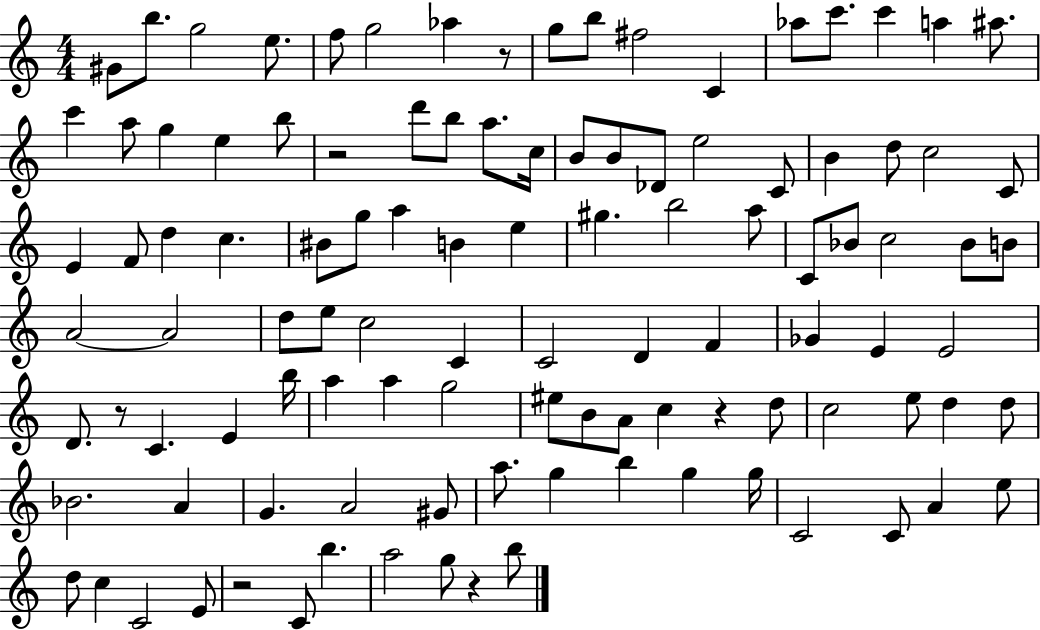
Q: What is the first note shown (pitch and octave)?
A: G#4